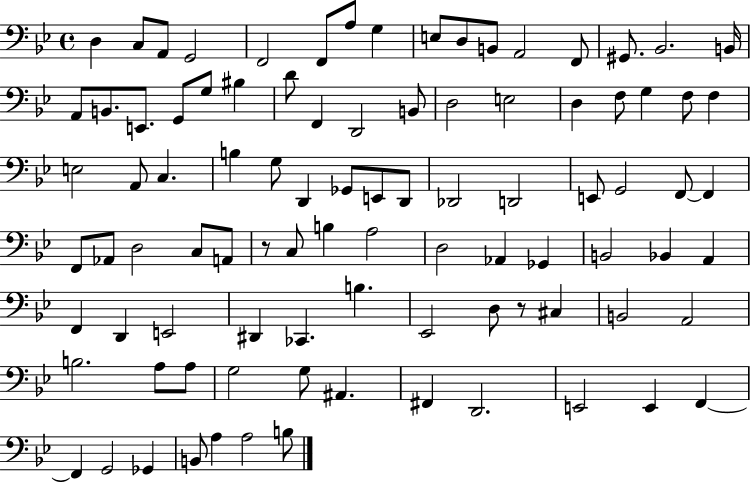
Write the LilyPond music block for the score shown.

{
  \clef bass
  \time 4/4
  \defaultTimeSignature
  \key bes \major
  d4 c8 a,8 g,2 | f,2 f,8 a8 g4 | e8 d8 b,8 a,2 f,8 | gis,8. bes,2. b,16 | \break a,8 b,8. e,8. g,8 g8 bis4 | d'8 f,4 d,2 b,8 | d2 e2 | d4 f8 g4 f8 f4 | \break e2 a,8 c4. | b4 g8 d,4 ges,8 e,8 d,8 | des,2 d,2 | e,8 g,2 f,8~ f,4 | \break f,8 aes,8 d2 c8 a,8 | r8 c8 b4 a2 | d2 aes,4 ges,4 | b,2 bes,4 a,4 | \break f,4 d,4 e,2 | dis,4 ces,4. b4. | ees,2 d8 r8 cis4 | b,2 a,2 | \break b2. a8 a8 | g2 g8 ais,4. | fis,4 d,2. | e,2 e,4 f,4~ | \break f,4 g,2 ges,4 | b,8 a4 a2 b8 | \bar "|."
}